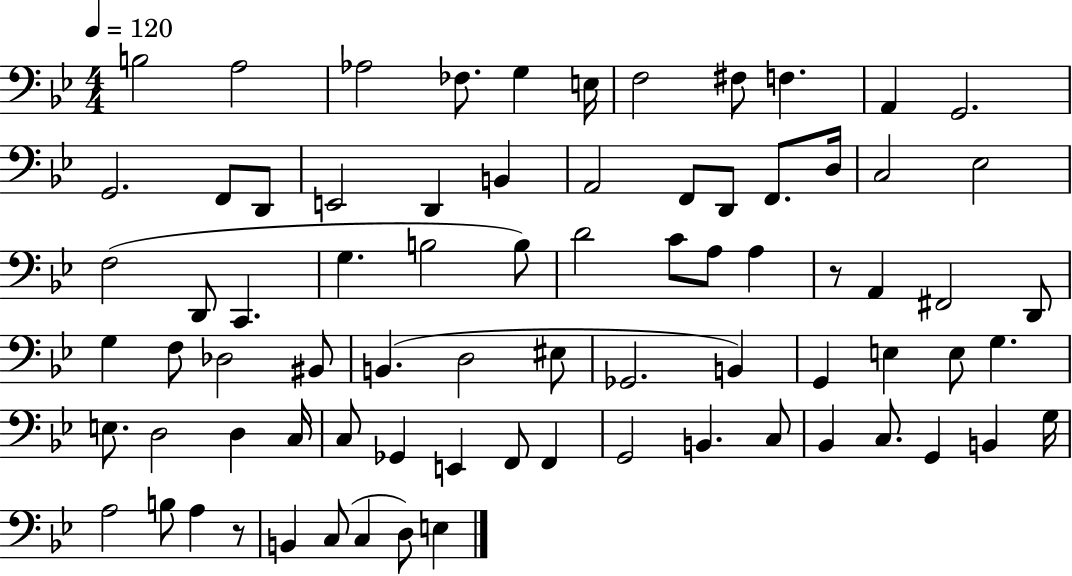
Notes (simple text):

B3/h A3/h Ab3/h Fb3/e. G3/q E3/s F3/h F#3/e F3/q. A2/q G2/h. G2/h. F2/e D2/e E2/h D2/q B2/q A2/h F2/e D2/e F2/e. D3/s C3/h Eb3/h F3/h D2/e C2/q. G3/q. B3/h B3/e D4/h C4/e A3/e A3/q R/e A2/q F#2/h D2/e G3/q F3/e Db3/h B#2/e B2/q. D3/h E#3/e Gb2/h. B2/q G2/q E3/q E3/e G3/q. E3/e. D3/h D3/q C3/s C3/e Gb2/q E2/q F2/e F2/q G2/h B2/q. C3/e Bb2/q C3/e. G2/q B2/q G3/s A3/h B3/e A3/q R/e B2/q C3/e C3/q D3/e E3/q